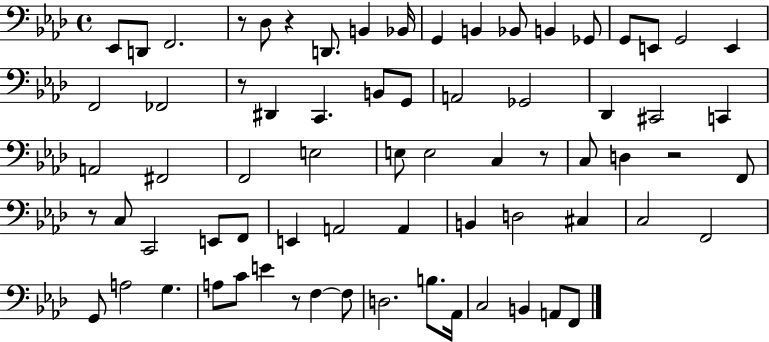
Eb2/e D2/e F2/h. R/e Db3/e R/q D2/e. B2/q Bb2/s G2/q B2/q Bb2/e B2/q Gb2/e G2/e E2/e G2/h E2/q F2/h Fb2/h R/e D#2/q C2/q. B2/e G2/e A2/h Gb2/h Db2/q C#2/h C2/q A2/h F#2/h F2/h E3/h E3/e E3/h C3/q R/e C3/e D3/q R/h F2/e R/e C3/e C2/h E2/e F2/e E2/q A2/h A2/q B2/q D3/h C#3/q C3/h F2/h G2/e A3/h G3/q. A3/e C4/e E4/q R/e F3/q F3/e D3/h. B3/e. Ab2/s C3/h B2/q A2/e F2/e